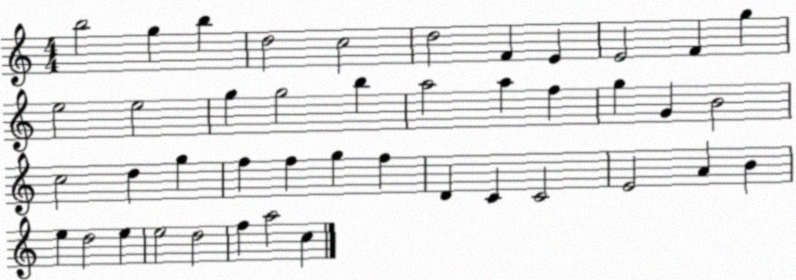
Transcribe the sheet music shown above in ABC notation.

X:1
T:
M:4/4
L:1/8
K:C
b4 g2 b2 | d4 c4 | d4 F2 E2 | E4 F2 g2 |
e4 e4 | g2 g4 b2 | a4 a2 f2 | g2 G2 B4 |
c4 d2 g2 | f2 f2 g2 f2 | D2 C2 C4 | E4 A2 B2 |
e2 d4 e2 | e4 d4 | f2 a4 c2 |]